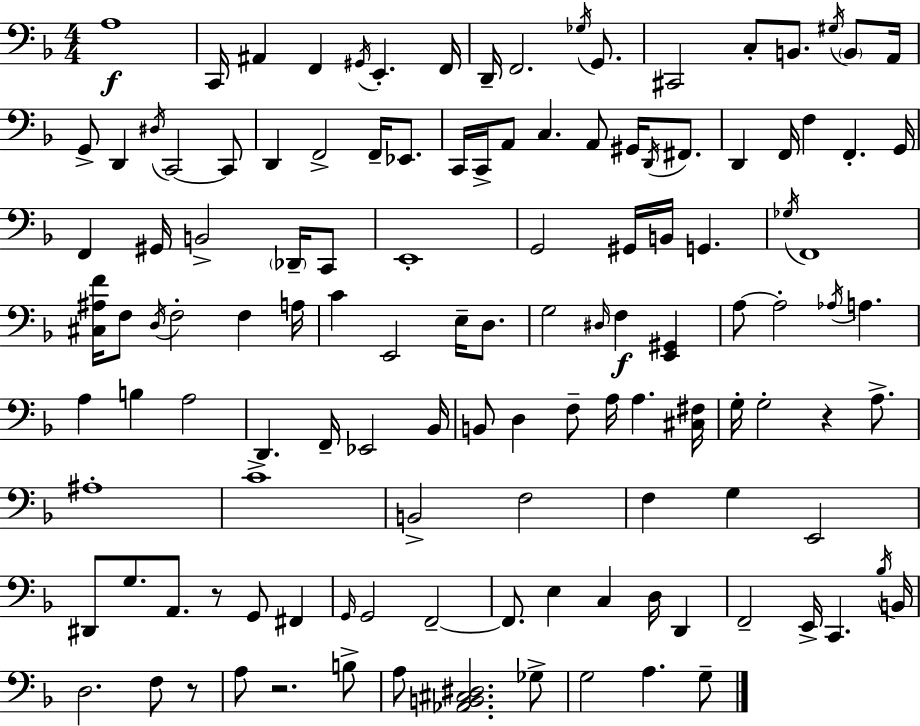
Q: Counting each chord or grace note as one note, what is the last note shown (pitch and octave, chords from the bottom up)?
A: G3